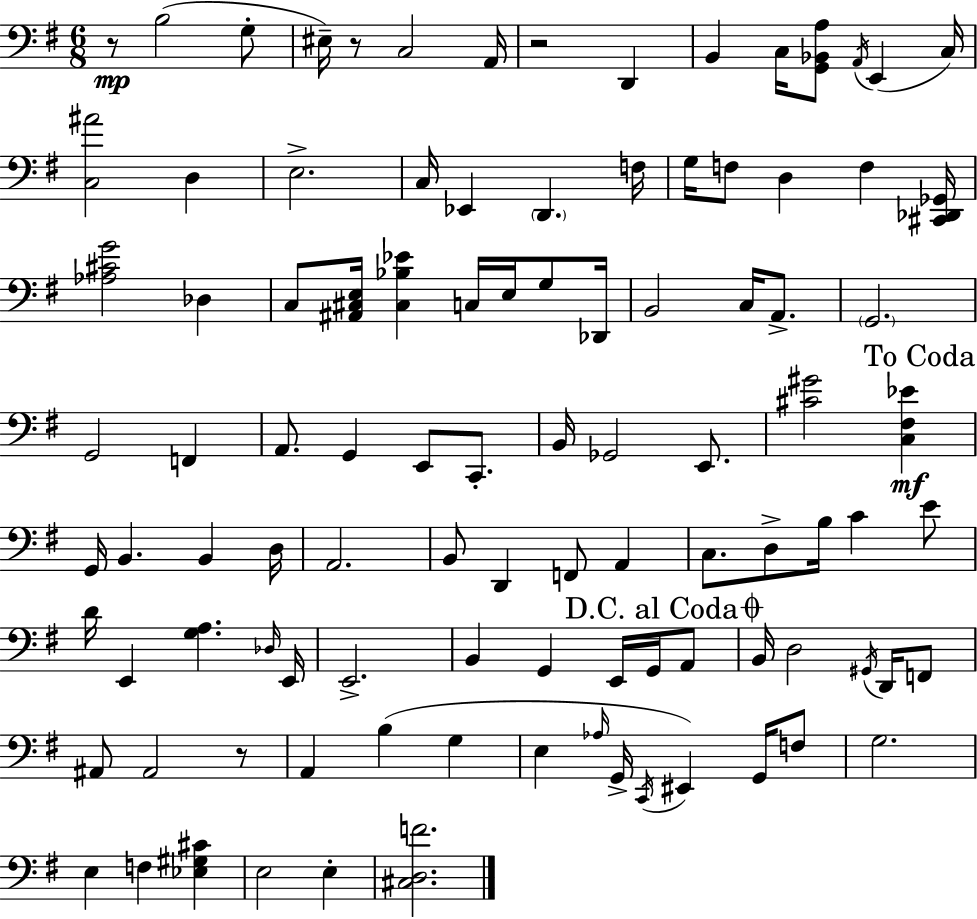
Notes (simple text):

R/e B3/h G3/e E#3/s R/e C3/h A2/s R/h D2/q B2/q C3/s [G2,Bb2,A3]/e {A2/s} E2/q C3/s [C3,A#4]/h D3/q E3/h. C3/s Eb2/q D2/q. F3/s G3/s F3/e D3/q F3/q [C#2,Db2,Gb2]/s [Ab3,C#4,G4]/h Db3/q C3/e [A#2,C#3,E3]/s [C#3,Bb3,Eb4]/q C3/s E3/s G3/e Db2/s B2/h C3/s A2/e. G2/h. G2/h F2/q A2/e. G2/q E2/e C2/e. B2/s Gb2/h E2/e. [C#4,G#4]/h [C3,F#3,Eb4]/q G2/s B2/q. B2/q D3/s A2/h. B2/e D2/q F2/e A2/q C3/e. D3/e B3/s C4/q E4/e D4/s E2/q [G3,A3]/q. {Db3/s} E2/s E2/h. B2/q G2/q E2/s G2/s A2/e B2/s D3/h {G#2/s} D2/s F2/e A#2/e A#2/h R/e A2/q B3/q G3/q E3/q {Ab3/s} G2/s {C2/s} E#2/q G2/s F3/e G3/h. E3/q F3/q [Eb3,G#3,C#4]/q E3/h E3/q [C#3,D3,F4]/h.